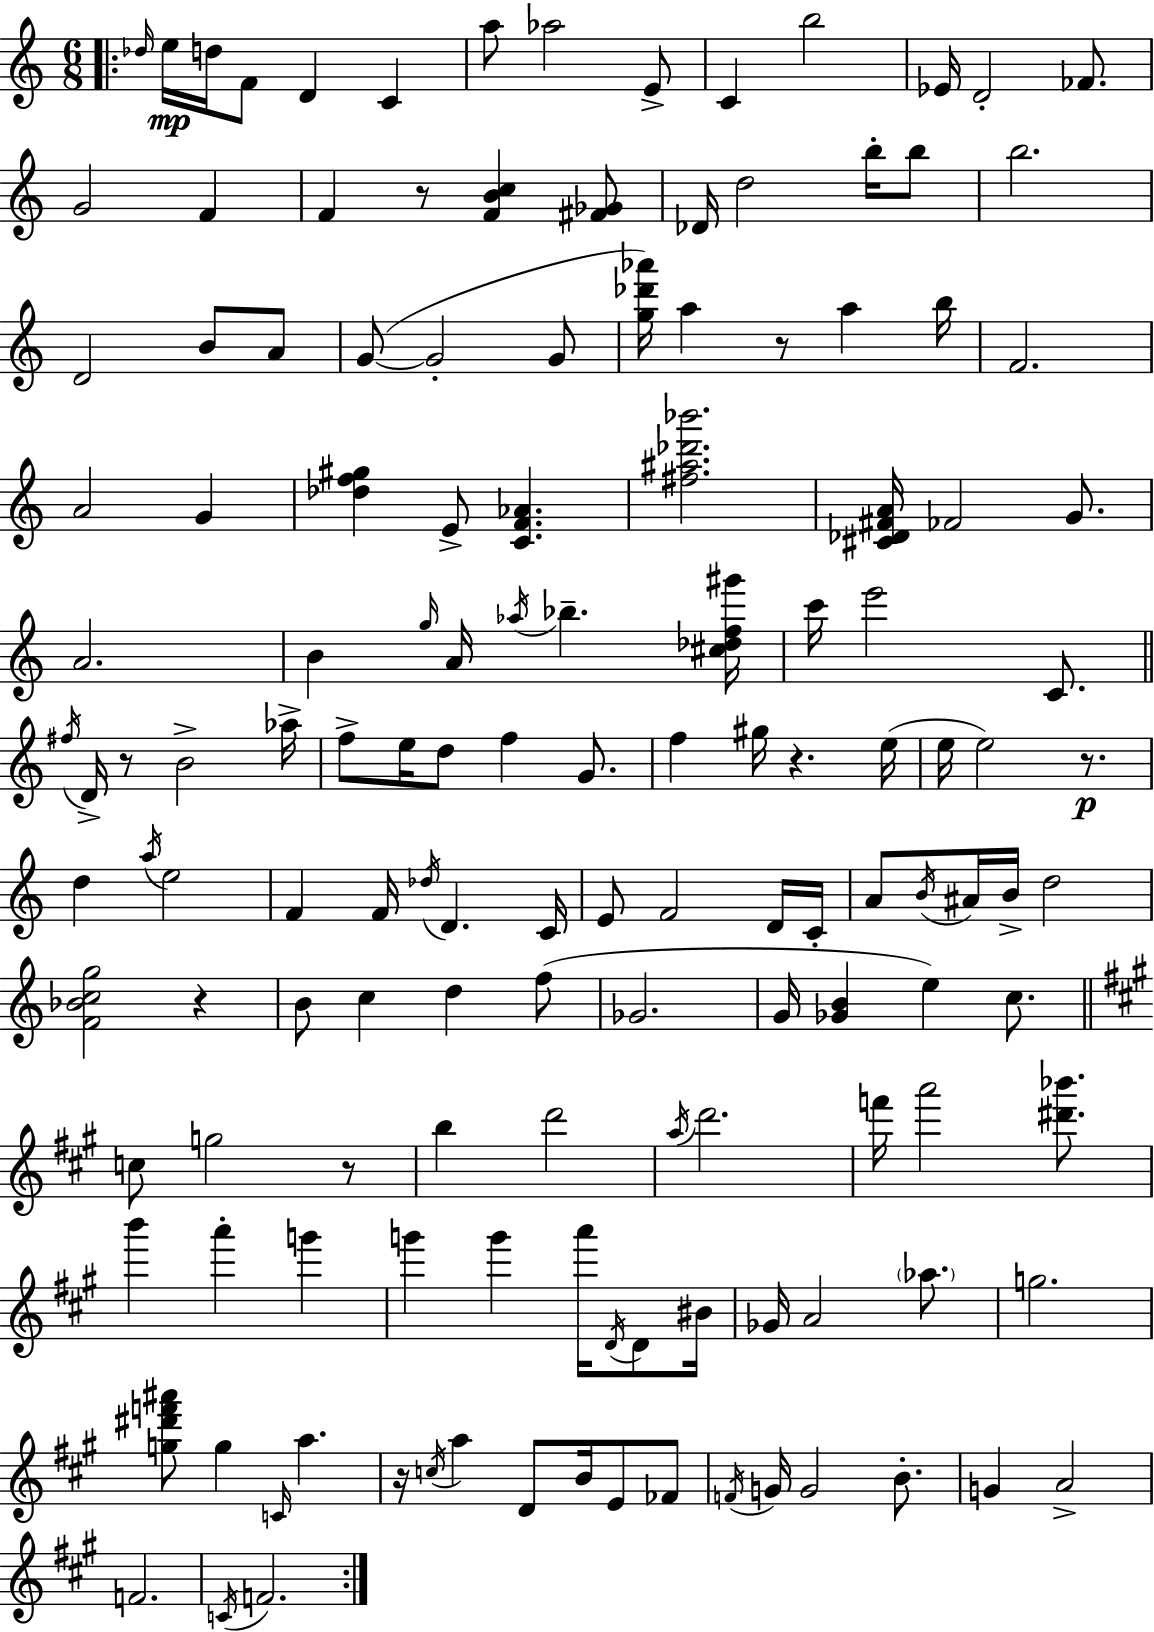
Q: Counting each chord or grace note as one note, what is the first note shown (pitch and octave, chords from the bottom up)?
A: Db5